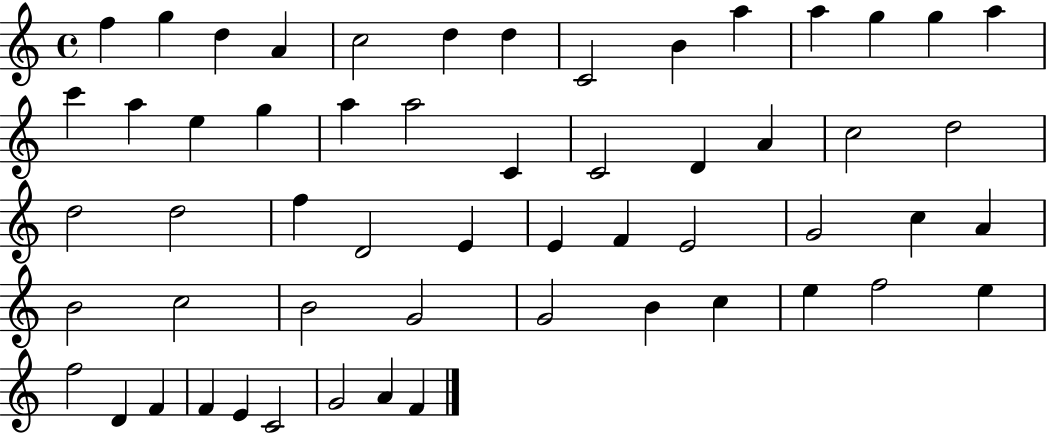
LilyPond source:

{
  \clef treble
  \time 4/4
  \defaultTimeSignature
  \key c \major
  f''4 g''4 d''4 a'4 | c''2 d''4 d''4 | c'2 b'4 a''4 | a''4 g''4 g''4 a''4 | \break c'''4 a''4 e''4 g''4 | a''4 a''2 c'4 | c'2 d'4 a'4 | c''2 d''2 | \break d''2 d''2 | f''4 d'2 e'4 | e'4 f'4 e'2 | g'2 c''4 a'4 | \break b'2 c''2 | b'2 g'2 | g'2 b'4 c''4 | e''4 f''2 e''4 | \break f''2 d'4 f'4 | f'4 e'4 c'2 | g'2 a'4 f'4 | \bar "|."
}